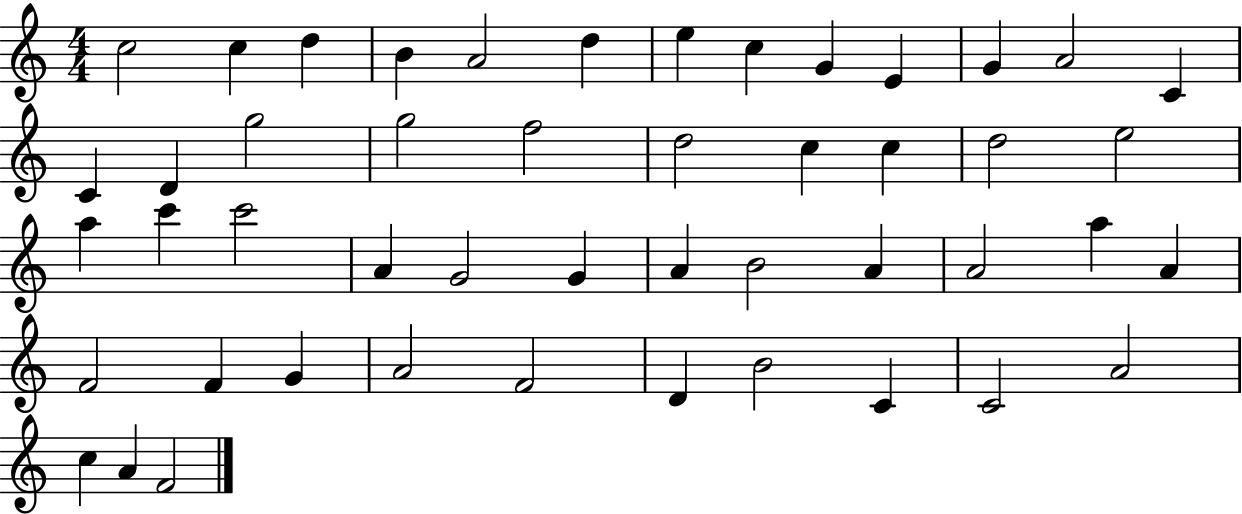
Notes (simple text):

C5/h C5/q D5/q B4/q A4/h D5/q E5/q C5/q G4/q E4/q G4/q A4/h C4/q C4/q D4/q G5/h G5/h F5/h D5/h C5/q C5/q D5/h E5/h A5/q C6/q C6/h A4/q G4/h G4/q A4/q B4/h A4/q A4/h A5/q A4/q F4/h F4/q G4/q A4/h F4/h D4/q B4/h C4/q C4/h A4/h C5/q A4/q F4/h